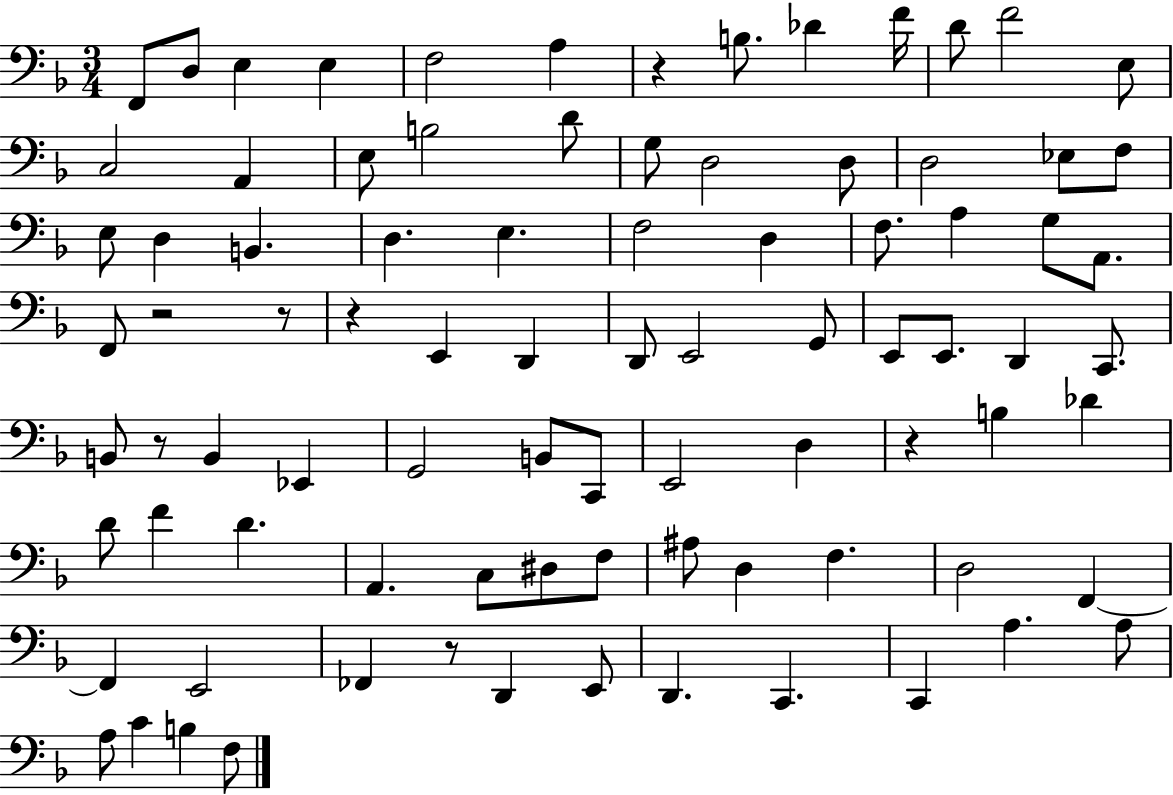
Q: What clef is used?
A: bass